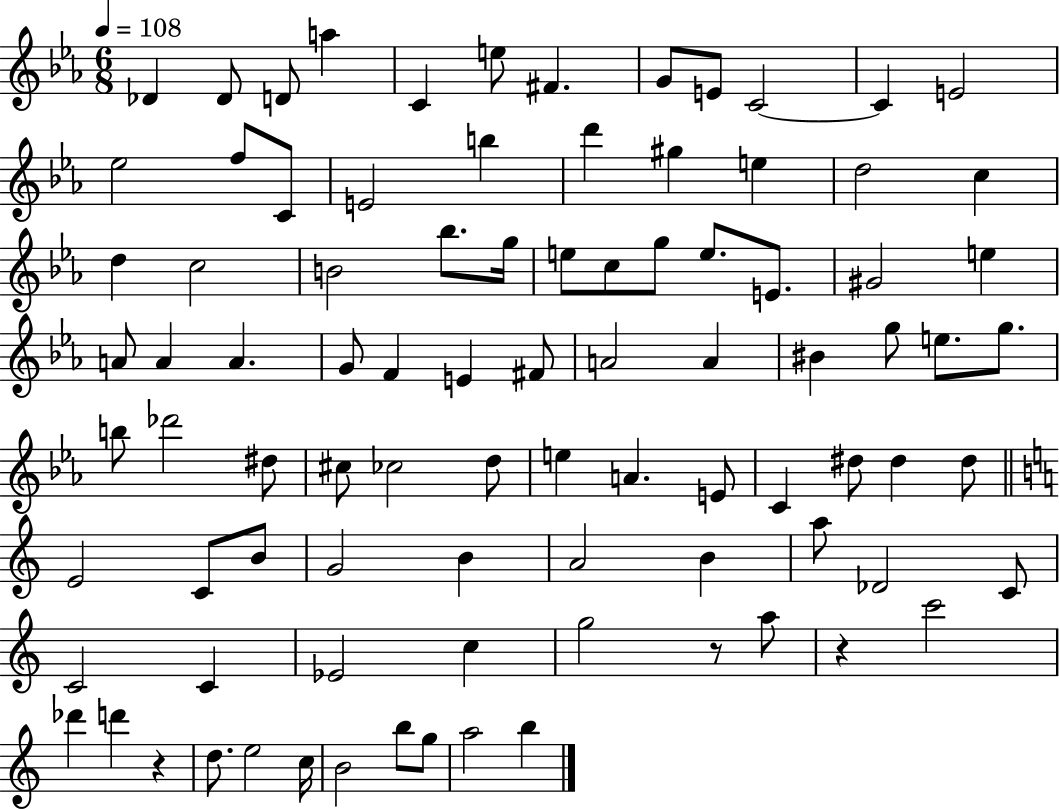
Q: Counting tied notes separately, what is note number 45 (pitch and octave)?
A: G5